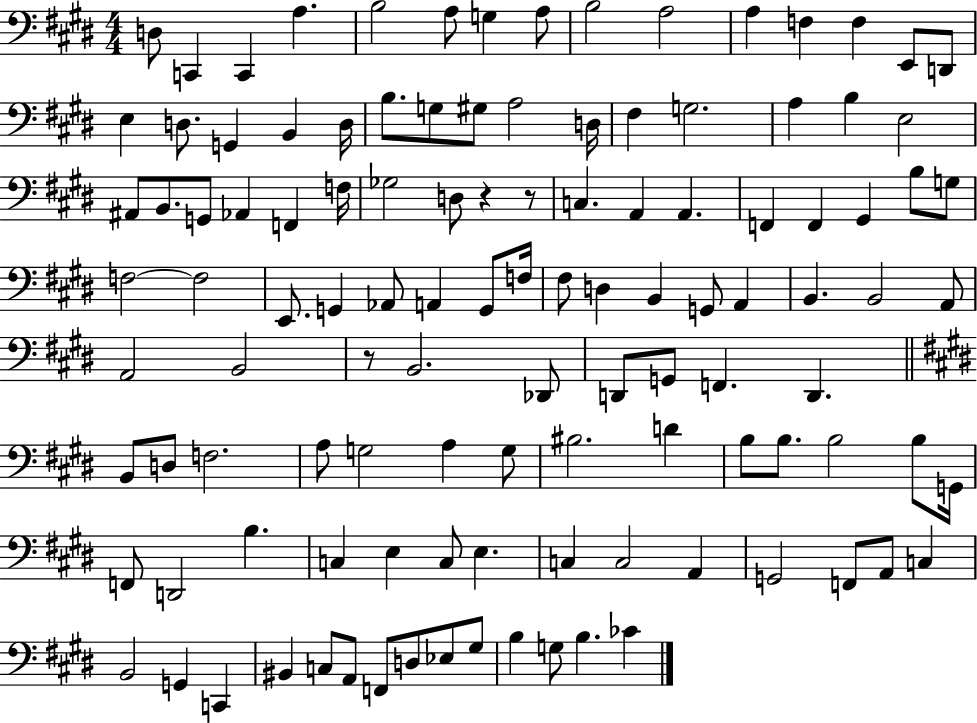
D3/e C2/q C2/q A3/q. B3/h A3/e G3/q A3/e B3/h A3/h A3/q F3/q F3/q E2/e D2/e E3/q D3/e. G2/q B2/q D3/s B3/e. G3/e G#3/e A3/h D3/s F#3/q G3/h. A3/q B3/q E3/h A#2/e B2/e. G2/e Ab2/q F2/q F3/s Gb3/h D3/e R/q R/e C3/q. A2/q A2/q. F2/q F2/q G#2/q B3/e G3/e F3/h F3/h E2/e. G2/q Ab2/e A2/q G2/e F3/s F#3/e D3/q B2/q G2/e A2/q B2/q. B2/h A2/e A2/h B2/h R/e B2/h. Db2/e D2/e G2/e F2/q. D2/q. B2/e D3/e F3/h. A3/e G3/h A3/q G3/e B#3/h. D4/q B3/e B3/e. B3/h B3/e G2/s F2/e D2/h B3/q. C3/q E3/q C3/e E3/q. C3/q C3/h A2/q G2/h F2/e A2/e C3/q B2/h G2/q C2/q B#2/q C3/e A2/e F2/e D3/e Eb3/e G#3/e B3/q G3/e B3/q. Cb4/q